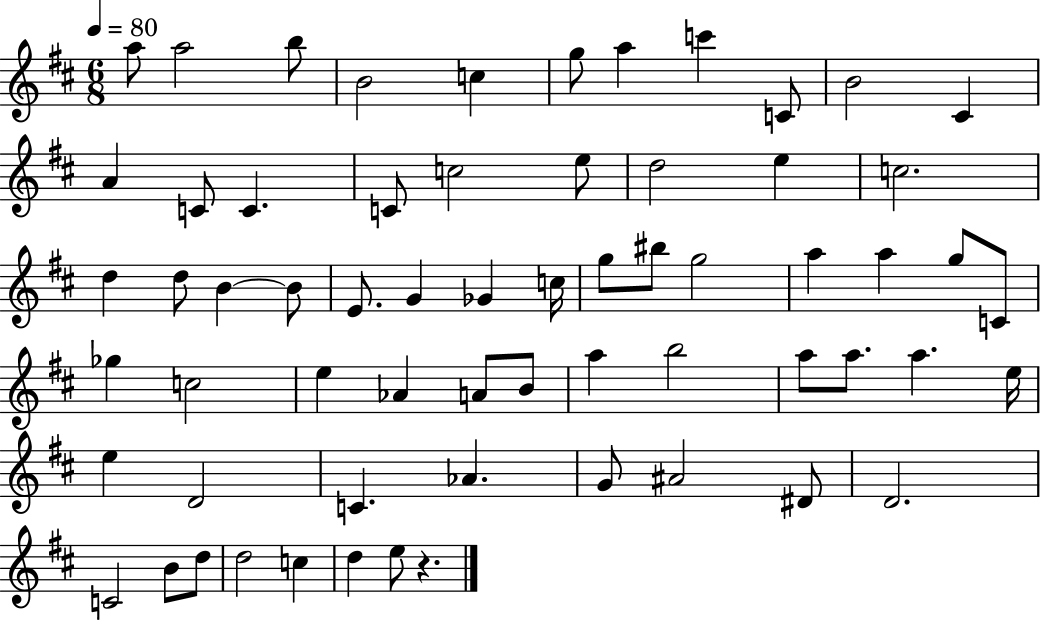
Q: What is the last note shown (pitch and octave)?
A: E5